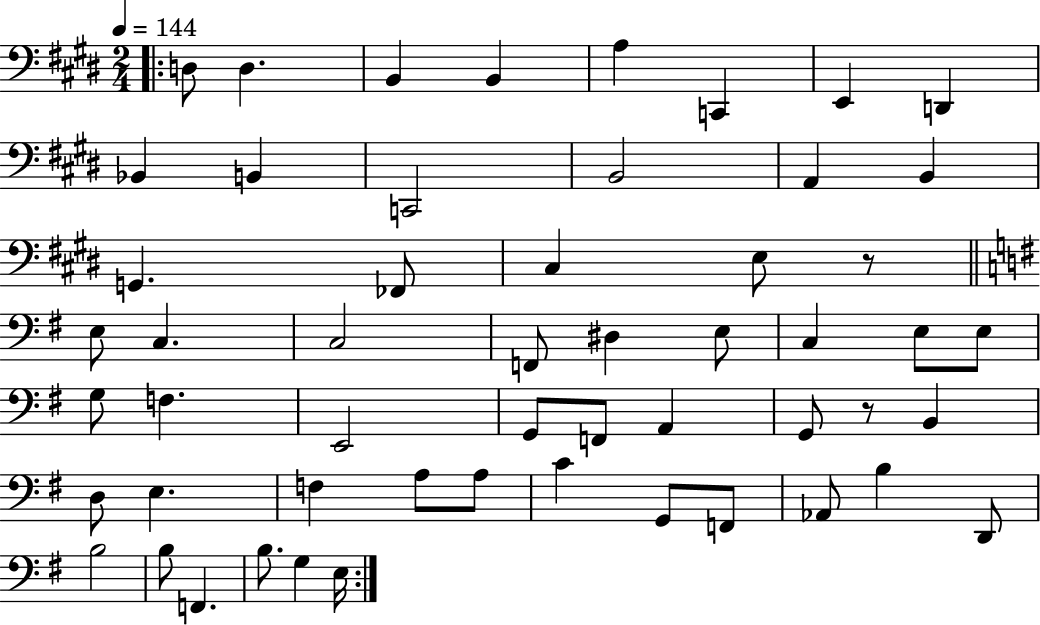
{
  \clef bass
  \numericTimeSignature
  \time 2/4
  \key e \major
  \tempo 4 = 144
  \repeat volta 2 { \bar ".|:" d8 d4. | b,4 b,4 | a4 c,4 | e,4 d,4 | \break bes,4 b,4 | c,2 | b,2 | a,4 b,4 | \break g,4. fes,8 | cis4 e8 r8 | \bar "||" \break \key g \major e8 c4. | c2 | f,8 dis4 e8 | c4 e8 e8 | \break g8 f4. | e,2 | g,8 f,8 a,4 | g,8 r8 b,4 | \break d8 e4. | f4 a8 a8 | c'4 g,8 f,8 | aes,8 b4 d,8 | \break b2 | b8 f,4. | b8. g4 e16 | }
}